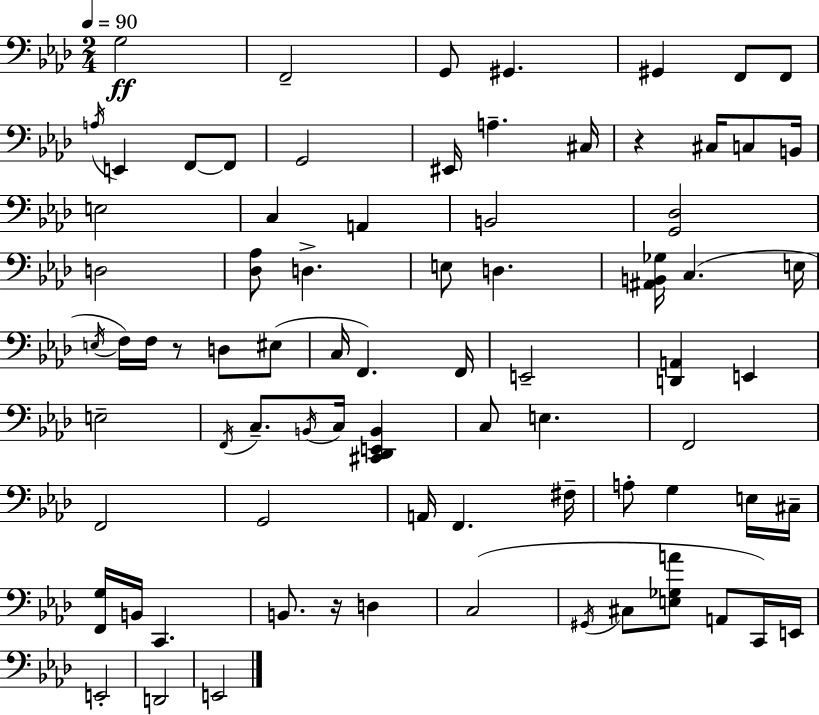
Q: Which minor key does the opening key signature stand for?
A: F minor